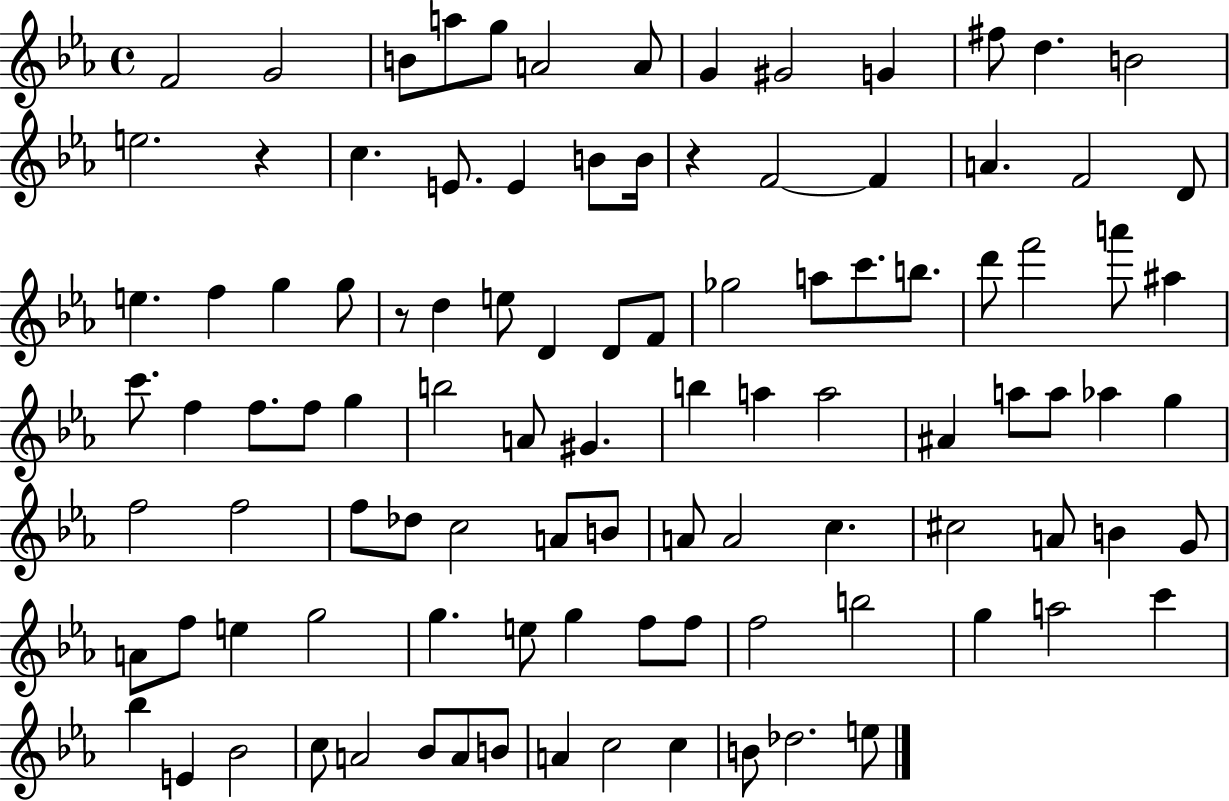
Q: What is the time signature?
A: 4/4